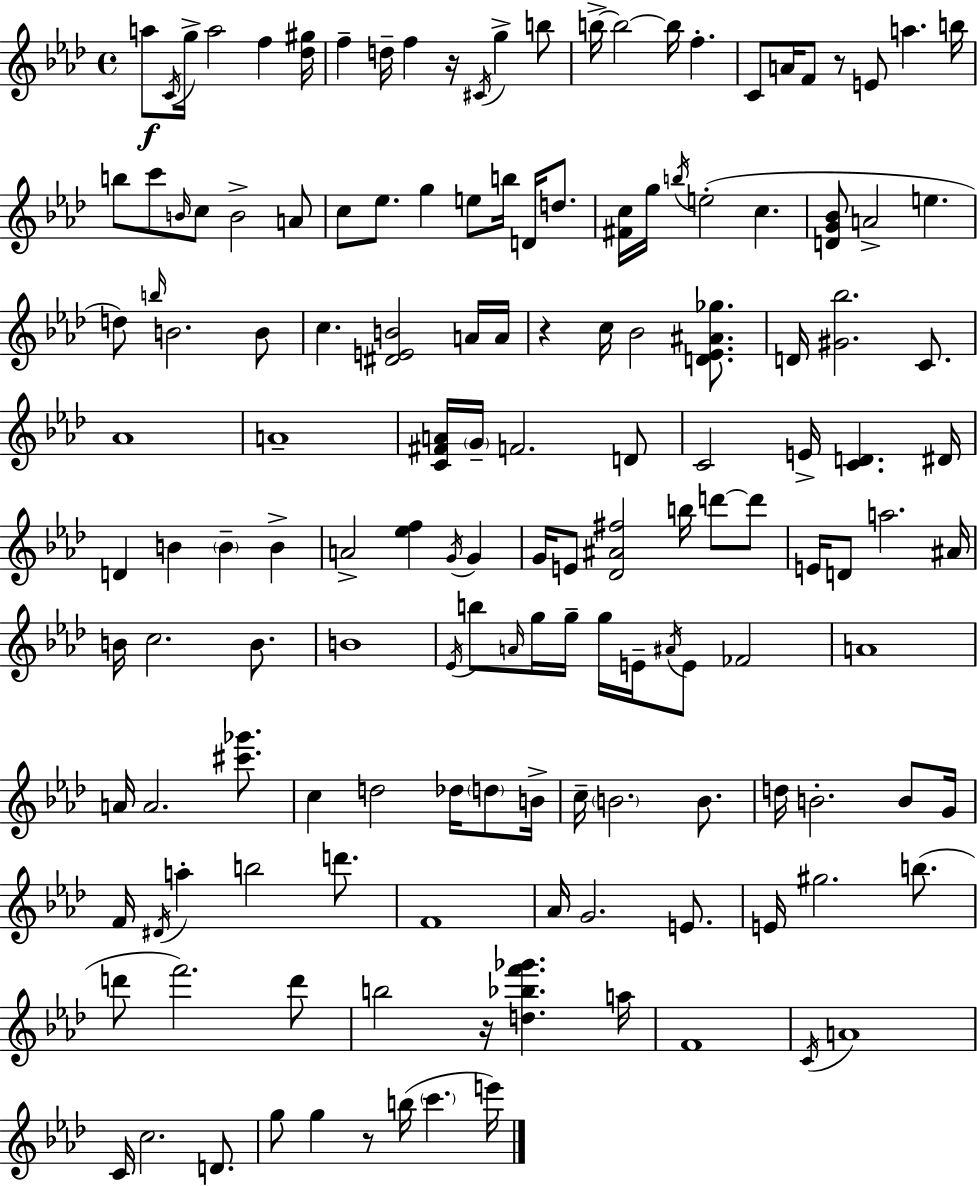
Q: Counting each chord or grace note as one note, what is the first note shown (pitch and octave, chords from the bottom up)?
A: A5